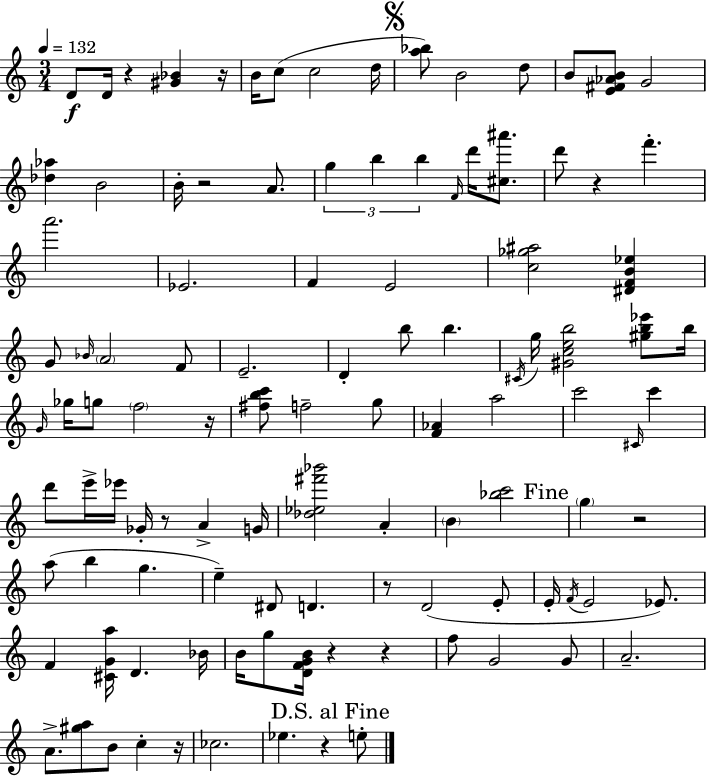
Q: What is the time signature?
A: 3/4